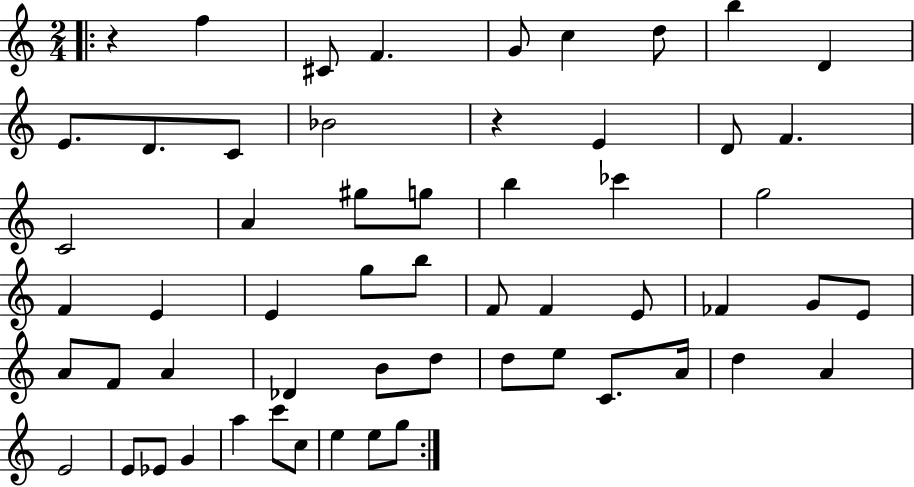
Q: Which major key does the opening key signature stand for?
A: C major